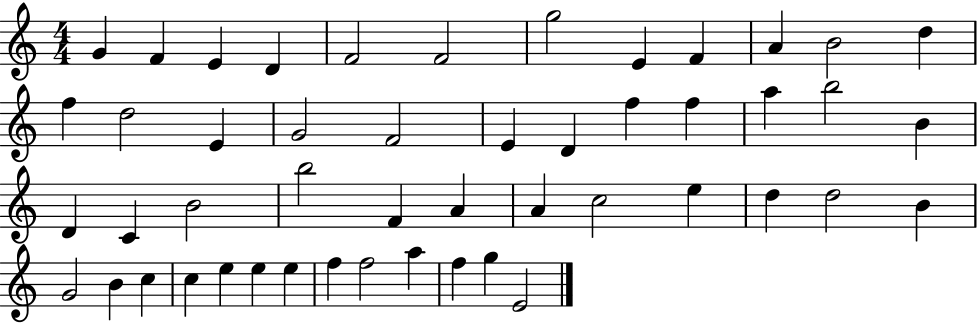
{
  \clef treble
  \numericTimeSignature
  \time 4/4
  \key c \major
  g'4 f'4 e'4 d'4 | f'2 f'2 | g''2 e'4 f'4 | a'4 b'2 d''4 | \break f''4 d''2 e'4 | g'2 f'2 | e'4 d'4 f''4 f''4 | a''4 b''2 b'4 | \break d'4 c'4 b'2 | b''2 f'4 a'4 | a'4 c''2 e''4 | d''4 d''2 b'4 | \break g'2 b'4 c''4 | c''4 e''4 e''4 e''4 | f''4 f''2 a''4 | f''4 g''4 e'2 | \break \bar "|."
}